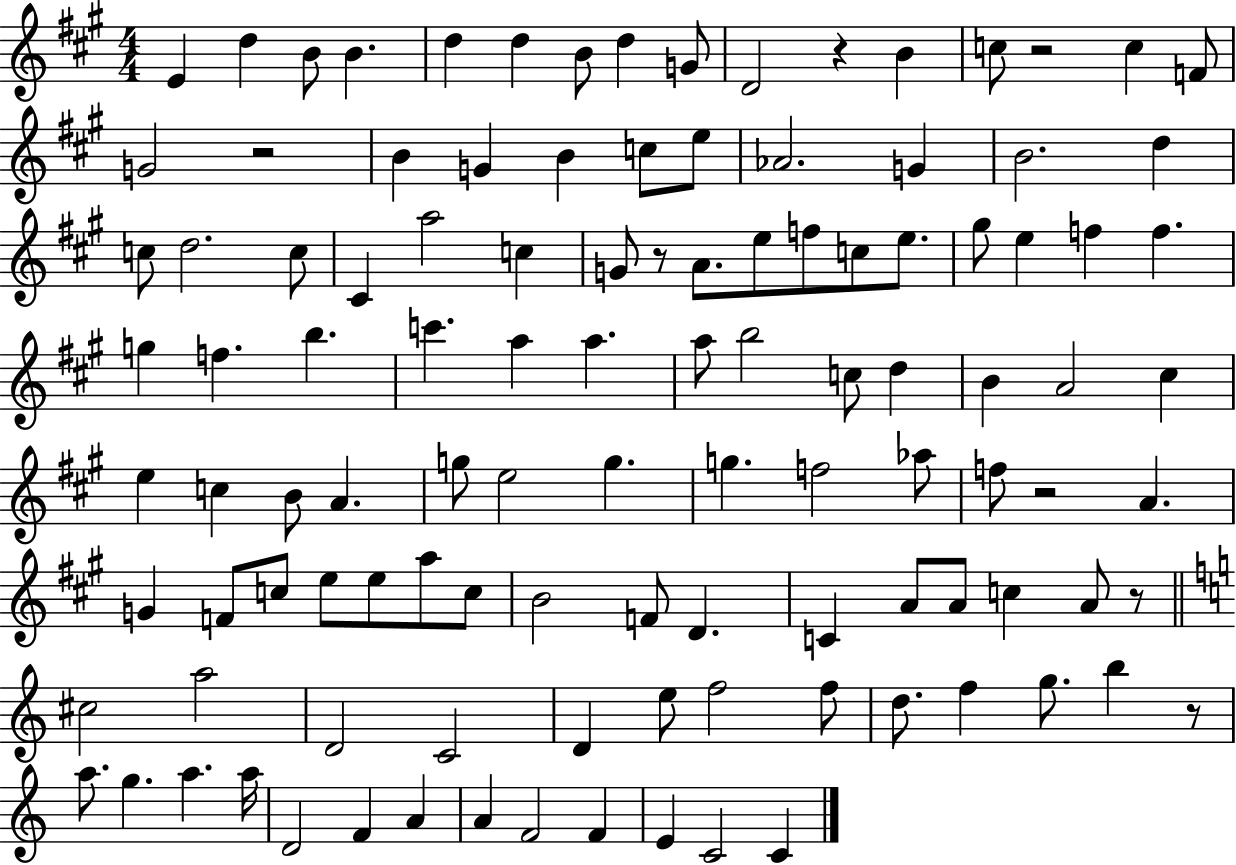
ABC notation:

X:1
T:
M:4/4
L:1/8
K:A
E2 d2 B B3 | d2 d2 B d2 =G | D4 z2 B2 | =c z4 =c2 =F |
=G4 z4 | B2 =G2 B2 =c e | _A6 =G2 | B6 d2 |
=c d6 =c | C2 a4 =c2 | =G z A3/2 e =f =c e3/2 | g e2 =f2 =f3 |
=g2 =f3 b3 | =c'3 a2 a3 | a b4 =c d2 | B2 A4 c2 |
e2 =c2 B A3 | =g e4 =g3 | =g3 =f4 _a | =f z4 A3 |
=G2 =F =c e e a =c | B4 =F D3 | =C2 A A =c2 A z ||
K:C
^c4 a4 | D4 C4 | D2 e f4 f | d3/2 f2 g3/2 b2 z |
a3/2 g3 a3 a/2 | D4 F2 A2 | A2 F4 F2 | E2 C4 C2 |]